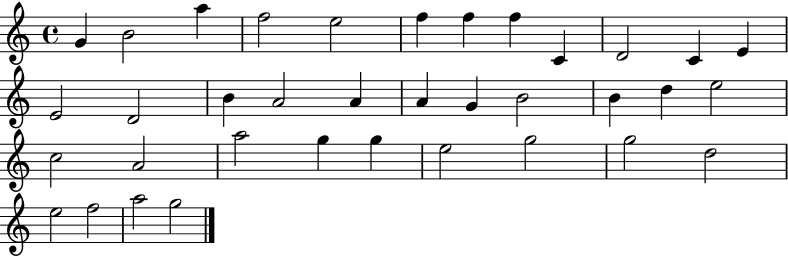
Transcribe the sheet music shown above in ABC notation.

X:1
T:
M:C
L:1/8
K:C
G2 B4 a2 | f4 e4 | f2 f2 f2 C2 | D4 C2 E2 |
E4 D4 | B2 A4 A2 | A2 G2 B4 | B2 d2 e4 |
c4 A4 | a4 g2 g2 | e4 g4 | g4 d4 |
e4 f4 | a4 g4 |]